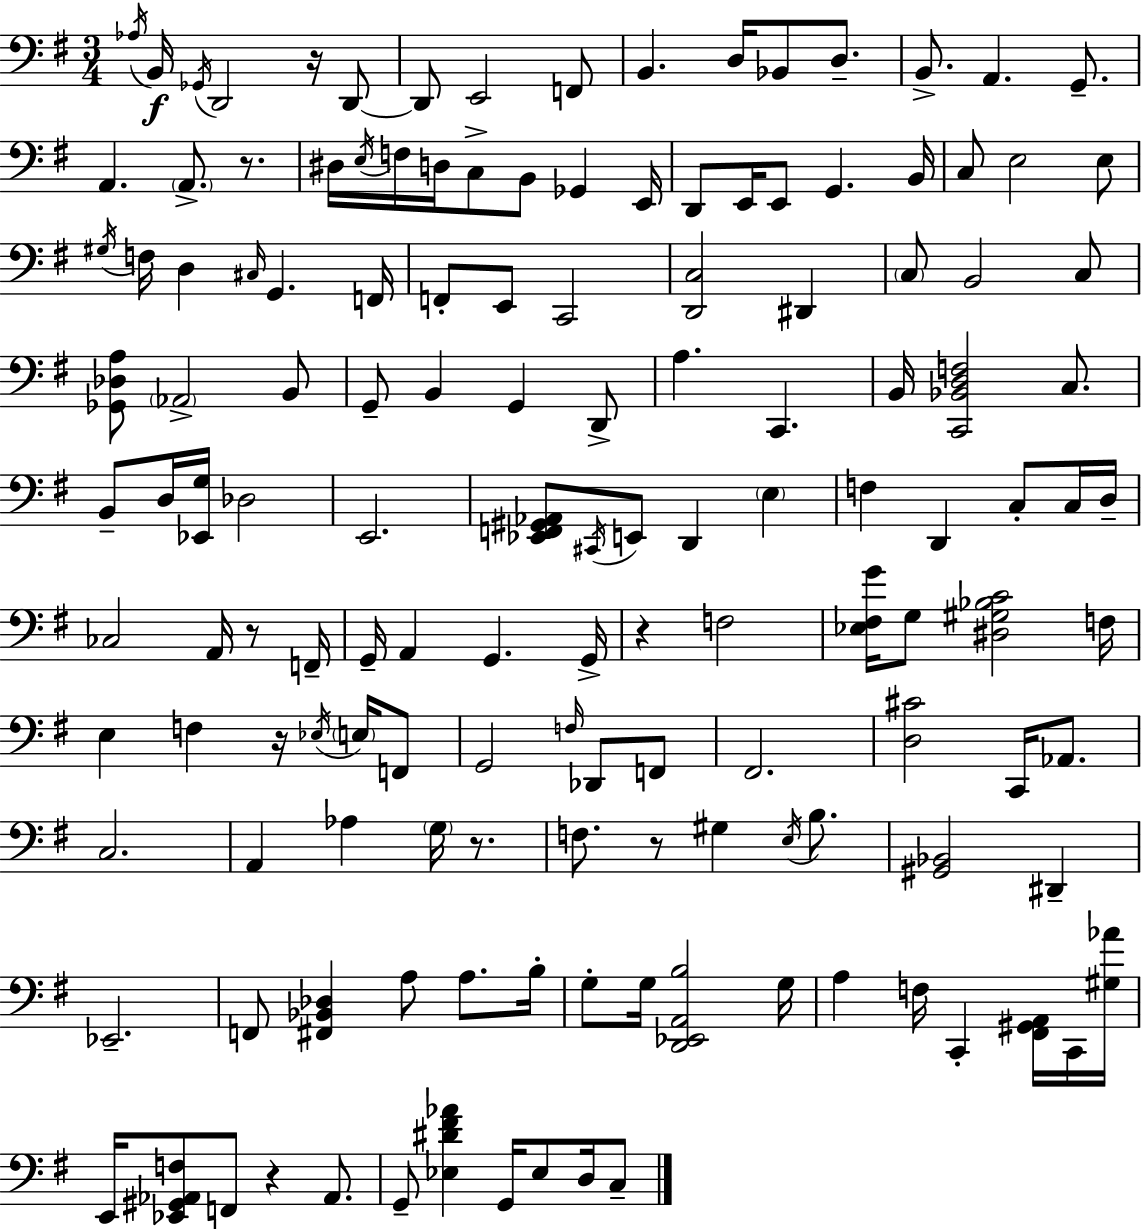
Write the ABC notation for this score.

X:1
T:
M:3/4
L:1/8
K:Em clef=bass
{/_A,/2} !f!B,,/2 {/_G,,/2} D,,4 z/2 D,,- | D,, E,,4 =F,, | B,,3 D,/2 _B,, !tenuto!D,3/2 | !accent!B,,3/2 A,,3 !tenuto!G,,3/2 |
A,,3 !accent!A,,3/2 z3/2 | ^D,/2 {/E,/2} =F,/2 =D,/2 !accent!C, B,, _G,,2 E,,/2 | D,, E,,/2 E,, G,,3 B,,/2 | C, E,4 E, |
{/^G,/2} =F,/2 D,2 {^C,/2} =G,,3 =F,,/2 | .=F,, E,, C,,4 | [D,,C,]4 ^D,,2 | C, B,,4 C, |
[_G,,_D,A,] !accent!_A,,4 B,, | !tenuto!G,, B,,2 G,,2 !accent!D,, | A,3 C,,3 | B,,/2 [C,,_B,,D,=F,]4 C,3/2 |
!tenuto!B,, D,/2 [_E,,G,]/2 _D,4 | E,,6 | [_E,,=F,,^G,,_A,,] {/^C,,/2} =E,, D,,2 =E,2 | =F,2 D,,2 .C, C,/2 !tenuto!D,/2 |
_C,4 A,,/2 z !tenuto!=F,,/2 | !tenuto!G,,/2 A,,2 G,,3 !accent!G,,/2 | z2 =F,4 | [_E,F,G]/2 G, [^D,^G,_B,C]4 =F,/2 |
E,2 =F,2 z/2 {/_E,/2} =E,/2 =F,, | G,,4 {=F,/2} _D,, =F,, | F,,6 | [D,^C]4 =C,,/2 _A,,3/2 |
C,6 | A,,2 _A,2 G,/2 z3/2 | =F,3/2 z ^G,2 {/E,/2} B,3/2 | [^G,,_B,,]4 !tenuto!^D,,2 |
!tenuto!_E,,6 | =F,, [^F,,_B,,_D,]2 A, A,3/2 .=B,/2 | .G, G,/2 [D,,_E,,A,,B,]4 G,/2 | A,2 =F,/2 .C,,2 [^F,,^G,,A,,]/2 C,,/2 [^G,_A]/2 |
E,,/2 [_E,,^G,,_A,,=F,] =F,, z2 _A,,3/2 | !tenuto!G,, [_E,^DF_A]2 G,,/2 _E, =D,/2 !tenuto!C, |]